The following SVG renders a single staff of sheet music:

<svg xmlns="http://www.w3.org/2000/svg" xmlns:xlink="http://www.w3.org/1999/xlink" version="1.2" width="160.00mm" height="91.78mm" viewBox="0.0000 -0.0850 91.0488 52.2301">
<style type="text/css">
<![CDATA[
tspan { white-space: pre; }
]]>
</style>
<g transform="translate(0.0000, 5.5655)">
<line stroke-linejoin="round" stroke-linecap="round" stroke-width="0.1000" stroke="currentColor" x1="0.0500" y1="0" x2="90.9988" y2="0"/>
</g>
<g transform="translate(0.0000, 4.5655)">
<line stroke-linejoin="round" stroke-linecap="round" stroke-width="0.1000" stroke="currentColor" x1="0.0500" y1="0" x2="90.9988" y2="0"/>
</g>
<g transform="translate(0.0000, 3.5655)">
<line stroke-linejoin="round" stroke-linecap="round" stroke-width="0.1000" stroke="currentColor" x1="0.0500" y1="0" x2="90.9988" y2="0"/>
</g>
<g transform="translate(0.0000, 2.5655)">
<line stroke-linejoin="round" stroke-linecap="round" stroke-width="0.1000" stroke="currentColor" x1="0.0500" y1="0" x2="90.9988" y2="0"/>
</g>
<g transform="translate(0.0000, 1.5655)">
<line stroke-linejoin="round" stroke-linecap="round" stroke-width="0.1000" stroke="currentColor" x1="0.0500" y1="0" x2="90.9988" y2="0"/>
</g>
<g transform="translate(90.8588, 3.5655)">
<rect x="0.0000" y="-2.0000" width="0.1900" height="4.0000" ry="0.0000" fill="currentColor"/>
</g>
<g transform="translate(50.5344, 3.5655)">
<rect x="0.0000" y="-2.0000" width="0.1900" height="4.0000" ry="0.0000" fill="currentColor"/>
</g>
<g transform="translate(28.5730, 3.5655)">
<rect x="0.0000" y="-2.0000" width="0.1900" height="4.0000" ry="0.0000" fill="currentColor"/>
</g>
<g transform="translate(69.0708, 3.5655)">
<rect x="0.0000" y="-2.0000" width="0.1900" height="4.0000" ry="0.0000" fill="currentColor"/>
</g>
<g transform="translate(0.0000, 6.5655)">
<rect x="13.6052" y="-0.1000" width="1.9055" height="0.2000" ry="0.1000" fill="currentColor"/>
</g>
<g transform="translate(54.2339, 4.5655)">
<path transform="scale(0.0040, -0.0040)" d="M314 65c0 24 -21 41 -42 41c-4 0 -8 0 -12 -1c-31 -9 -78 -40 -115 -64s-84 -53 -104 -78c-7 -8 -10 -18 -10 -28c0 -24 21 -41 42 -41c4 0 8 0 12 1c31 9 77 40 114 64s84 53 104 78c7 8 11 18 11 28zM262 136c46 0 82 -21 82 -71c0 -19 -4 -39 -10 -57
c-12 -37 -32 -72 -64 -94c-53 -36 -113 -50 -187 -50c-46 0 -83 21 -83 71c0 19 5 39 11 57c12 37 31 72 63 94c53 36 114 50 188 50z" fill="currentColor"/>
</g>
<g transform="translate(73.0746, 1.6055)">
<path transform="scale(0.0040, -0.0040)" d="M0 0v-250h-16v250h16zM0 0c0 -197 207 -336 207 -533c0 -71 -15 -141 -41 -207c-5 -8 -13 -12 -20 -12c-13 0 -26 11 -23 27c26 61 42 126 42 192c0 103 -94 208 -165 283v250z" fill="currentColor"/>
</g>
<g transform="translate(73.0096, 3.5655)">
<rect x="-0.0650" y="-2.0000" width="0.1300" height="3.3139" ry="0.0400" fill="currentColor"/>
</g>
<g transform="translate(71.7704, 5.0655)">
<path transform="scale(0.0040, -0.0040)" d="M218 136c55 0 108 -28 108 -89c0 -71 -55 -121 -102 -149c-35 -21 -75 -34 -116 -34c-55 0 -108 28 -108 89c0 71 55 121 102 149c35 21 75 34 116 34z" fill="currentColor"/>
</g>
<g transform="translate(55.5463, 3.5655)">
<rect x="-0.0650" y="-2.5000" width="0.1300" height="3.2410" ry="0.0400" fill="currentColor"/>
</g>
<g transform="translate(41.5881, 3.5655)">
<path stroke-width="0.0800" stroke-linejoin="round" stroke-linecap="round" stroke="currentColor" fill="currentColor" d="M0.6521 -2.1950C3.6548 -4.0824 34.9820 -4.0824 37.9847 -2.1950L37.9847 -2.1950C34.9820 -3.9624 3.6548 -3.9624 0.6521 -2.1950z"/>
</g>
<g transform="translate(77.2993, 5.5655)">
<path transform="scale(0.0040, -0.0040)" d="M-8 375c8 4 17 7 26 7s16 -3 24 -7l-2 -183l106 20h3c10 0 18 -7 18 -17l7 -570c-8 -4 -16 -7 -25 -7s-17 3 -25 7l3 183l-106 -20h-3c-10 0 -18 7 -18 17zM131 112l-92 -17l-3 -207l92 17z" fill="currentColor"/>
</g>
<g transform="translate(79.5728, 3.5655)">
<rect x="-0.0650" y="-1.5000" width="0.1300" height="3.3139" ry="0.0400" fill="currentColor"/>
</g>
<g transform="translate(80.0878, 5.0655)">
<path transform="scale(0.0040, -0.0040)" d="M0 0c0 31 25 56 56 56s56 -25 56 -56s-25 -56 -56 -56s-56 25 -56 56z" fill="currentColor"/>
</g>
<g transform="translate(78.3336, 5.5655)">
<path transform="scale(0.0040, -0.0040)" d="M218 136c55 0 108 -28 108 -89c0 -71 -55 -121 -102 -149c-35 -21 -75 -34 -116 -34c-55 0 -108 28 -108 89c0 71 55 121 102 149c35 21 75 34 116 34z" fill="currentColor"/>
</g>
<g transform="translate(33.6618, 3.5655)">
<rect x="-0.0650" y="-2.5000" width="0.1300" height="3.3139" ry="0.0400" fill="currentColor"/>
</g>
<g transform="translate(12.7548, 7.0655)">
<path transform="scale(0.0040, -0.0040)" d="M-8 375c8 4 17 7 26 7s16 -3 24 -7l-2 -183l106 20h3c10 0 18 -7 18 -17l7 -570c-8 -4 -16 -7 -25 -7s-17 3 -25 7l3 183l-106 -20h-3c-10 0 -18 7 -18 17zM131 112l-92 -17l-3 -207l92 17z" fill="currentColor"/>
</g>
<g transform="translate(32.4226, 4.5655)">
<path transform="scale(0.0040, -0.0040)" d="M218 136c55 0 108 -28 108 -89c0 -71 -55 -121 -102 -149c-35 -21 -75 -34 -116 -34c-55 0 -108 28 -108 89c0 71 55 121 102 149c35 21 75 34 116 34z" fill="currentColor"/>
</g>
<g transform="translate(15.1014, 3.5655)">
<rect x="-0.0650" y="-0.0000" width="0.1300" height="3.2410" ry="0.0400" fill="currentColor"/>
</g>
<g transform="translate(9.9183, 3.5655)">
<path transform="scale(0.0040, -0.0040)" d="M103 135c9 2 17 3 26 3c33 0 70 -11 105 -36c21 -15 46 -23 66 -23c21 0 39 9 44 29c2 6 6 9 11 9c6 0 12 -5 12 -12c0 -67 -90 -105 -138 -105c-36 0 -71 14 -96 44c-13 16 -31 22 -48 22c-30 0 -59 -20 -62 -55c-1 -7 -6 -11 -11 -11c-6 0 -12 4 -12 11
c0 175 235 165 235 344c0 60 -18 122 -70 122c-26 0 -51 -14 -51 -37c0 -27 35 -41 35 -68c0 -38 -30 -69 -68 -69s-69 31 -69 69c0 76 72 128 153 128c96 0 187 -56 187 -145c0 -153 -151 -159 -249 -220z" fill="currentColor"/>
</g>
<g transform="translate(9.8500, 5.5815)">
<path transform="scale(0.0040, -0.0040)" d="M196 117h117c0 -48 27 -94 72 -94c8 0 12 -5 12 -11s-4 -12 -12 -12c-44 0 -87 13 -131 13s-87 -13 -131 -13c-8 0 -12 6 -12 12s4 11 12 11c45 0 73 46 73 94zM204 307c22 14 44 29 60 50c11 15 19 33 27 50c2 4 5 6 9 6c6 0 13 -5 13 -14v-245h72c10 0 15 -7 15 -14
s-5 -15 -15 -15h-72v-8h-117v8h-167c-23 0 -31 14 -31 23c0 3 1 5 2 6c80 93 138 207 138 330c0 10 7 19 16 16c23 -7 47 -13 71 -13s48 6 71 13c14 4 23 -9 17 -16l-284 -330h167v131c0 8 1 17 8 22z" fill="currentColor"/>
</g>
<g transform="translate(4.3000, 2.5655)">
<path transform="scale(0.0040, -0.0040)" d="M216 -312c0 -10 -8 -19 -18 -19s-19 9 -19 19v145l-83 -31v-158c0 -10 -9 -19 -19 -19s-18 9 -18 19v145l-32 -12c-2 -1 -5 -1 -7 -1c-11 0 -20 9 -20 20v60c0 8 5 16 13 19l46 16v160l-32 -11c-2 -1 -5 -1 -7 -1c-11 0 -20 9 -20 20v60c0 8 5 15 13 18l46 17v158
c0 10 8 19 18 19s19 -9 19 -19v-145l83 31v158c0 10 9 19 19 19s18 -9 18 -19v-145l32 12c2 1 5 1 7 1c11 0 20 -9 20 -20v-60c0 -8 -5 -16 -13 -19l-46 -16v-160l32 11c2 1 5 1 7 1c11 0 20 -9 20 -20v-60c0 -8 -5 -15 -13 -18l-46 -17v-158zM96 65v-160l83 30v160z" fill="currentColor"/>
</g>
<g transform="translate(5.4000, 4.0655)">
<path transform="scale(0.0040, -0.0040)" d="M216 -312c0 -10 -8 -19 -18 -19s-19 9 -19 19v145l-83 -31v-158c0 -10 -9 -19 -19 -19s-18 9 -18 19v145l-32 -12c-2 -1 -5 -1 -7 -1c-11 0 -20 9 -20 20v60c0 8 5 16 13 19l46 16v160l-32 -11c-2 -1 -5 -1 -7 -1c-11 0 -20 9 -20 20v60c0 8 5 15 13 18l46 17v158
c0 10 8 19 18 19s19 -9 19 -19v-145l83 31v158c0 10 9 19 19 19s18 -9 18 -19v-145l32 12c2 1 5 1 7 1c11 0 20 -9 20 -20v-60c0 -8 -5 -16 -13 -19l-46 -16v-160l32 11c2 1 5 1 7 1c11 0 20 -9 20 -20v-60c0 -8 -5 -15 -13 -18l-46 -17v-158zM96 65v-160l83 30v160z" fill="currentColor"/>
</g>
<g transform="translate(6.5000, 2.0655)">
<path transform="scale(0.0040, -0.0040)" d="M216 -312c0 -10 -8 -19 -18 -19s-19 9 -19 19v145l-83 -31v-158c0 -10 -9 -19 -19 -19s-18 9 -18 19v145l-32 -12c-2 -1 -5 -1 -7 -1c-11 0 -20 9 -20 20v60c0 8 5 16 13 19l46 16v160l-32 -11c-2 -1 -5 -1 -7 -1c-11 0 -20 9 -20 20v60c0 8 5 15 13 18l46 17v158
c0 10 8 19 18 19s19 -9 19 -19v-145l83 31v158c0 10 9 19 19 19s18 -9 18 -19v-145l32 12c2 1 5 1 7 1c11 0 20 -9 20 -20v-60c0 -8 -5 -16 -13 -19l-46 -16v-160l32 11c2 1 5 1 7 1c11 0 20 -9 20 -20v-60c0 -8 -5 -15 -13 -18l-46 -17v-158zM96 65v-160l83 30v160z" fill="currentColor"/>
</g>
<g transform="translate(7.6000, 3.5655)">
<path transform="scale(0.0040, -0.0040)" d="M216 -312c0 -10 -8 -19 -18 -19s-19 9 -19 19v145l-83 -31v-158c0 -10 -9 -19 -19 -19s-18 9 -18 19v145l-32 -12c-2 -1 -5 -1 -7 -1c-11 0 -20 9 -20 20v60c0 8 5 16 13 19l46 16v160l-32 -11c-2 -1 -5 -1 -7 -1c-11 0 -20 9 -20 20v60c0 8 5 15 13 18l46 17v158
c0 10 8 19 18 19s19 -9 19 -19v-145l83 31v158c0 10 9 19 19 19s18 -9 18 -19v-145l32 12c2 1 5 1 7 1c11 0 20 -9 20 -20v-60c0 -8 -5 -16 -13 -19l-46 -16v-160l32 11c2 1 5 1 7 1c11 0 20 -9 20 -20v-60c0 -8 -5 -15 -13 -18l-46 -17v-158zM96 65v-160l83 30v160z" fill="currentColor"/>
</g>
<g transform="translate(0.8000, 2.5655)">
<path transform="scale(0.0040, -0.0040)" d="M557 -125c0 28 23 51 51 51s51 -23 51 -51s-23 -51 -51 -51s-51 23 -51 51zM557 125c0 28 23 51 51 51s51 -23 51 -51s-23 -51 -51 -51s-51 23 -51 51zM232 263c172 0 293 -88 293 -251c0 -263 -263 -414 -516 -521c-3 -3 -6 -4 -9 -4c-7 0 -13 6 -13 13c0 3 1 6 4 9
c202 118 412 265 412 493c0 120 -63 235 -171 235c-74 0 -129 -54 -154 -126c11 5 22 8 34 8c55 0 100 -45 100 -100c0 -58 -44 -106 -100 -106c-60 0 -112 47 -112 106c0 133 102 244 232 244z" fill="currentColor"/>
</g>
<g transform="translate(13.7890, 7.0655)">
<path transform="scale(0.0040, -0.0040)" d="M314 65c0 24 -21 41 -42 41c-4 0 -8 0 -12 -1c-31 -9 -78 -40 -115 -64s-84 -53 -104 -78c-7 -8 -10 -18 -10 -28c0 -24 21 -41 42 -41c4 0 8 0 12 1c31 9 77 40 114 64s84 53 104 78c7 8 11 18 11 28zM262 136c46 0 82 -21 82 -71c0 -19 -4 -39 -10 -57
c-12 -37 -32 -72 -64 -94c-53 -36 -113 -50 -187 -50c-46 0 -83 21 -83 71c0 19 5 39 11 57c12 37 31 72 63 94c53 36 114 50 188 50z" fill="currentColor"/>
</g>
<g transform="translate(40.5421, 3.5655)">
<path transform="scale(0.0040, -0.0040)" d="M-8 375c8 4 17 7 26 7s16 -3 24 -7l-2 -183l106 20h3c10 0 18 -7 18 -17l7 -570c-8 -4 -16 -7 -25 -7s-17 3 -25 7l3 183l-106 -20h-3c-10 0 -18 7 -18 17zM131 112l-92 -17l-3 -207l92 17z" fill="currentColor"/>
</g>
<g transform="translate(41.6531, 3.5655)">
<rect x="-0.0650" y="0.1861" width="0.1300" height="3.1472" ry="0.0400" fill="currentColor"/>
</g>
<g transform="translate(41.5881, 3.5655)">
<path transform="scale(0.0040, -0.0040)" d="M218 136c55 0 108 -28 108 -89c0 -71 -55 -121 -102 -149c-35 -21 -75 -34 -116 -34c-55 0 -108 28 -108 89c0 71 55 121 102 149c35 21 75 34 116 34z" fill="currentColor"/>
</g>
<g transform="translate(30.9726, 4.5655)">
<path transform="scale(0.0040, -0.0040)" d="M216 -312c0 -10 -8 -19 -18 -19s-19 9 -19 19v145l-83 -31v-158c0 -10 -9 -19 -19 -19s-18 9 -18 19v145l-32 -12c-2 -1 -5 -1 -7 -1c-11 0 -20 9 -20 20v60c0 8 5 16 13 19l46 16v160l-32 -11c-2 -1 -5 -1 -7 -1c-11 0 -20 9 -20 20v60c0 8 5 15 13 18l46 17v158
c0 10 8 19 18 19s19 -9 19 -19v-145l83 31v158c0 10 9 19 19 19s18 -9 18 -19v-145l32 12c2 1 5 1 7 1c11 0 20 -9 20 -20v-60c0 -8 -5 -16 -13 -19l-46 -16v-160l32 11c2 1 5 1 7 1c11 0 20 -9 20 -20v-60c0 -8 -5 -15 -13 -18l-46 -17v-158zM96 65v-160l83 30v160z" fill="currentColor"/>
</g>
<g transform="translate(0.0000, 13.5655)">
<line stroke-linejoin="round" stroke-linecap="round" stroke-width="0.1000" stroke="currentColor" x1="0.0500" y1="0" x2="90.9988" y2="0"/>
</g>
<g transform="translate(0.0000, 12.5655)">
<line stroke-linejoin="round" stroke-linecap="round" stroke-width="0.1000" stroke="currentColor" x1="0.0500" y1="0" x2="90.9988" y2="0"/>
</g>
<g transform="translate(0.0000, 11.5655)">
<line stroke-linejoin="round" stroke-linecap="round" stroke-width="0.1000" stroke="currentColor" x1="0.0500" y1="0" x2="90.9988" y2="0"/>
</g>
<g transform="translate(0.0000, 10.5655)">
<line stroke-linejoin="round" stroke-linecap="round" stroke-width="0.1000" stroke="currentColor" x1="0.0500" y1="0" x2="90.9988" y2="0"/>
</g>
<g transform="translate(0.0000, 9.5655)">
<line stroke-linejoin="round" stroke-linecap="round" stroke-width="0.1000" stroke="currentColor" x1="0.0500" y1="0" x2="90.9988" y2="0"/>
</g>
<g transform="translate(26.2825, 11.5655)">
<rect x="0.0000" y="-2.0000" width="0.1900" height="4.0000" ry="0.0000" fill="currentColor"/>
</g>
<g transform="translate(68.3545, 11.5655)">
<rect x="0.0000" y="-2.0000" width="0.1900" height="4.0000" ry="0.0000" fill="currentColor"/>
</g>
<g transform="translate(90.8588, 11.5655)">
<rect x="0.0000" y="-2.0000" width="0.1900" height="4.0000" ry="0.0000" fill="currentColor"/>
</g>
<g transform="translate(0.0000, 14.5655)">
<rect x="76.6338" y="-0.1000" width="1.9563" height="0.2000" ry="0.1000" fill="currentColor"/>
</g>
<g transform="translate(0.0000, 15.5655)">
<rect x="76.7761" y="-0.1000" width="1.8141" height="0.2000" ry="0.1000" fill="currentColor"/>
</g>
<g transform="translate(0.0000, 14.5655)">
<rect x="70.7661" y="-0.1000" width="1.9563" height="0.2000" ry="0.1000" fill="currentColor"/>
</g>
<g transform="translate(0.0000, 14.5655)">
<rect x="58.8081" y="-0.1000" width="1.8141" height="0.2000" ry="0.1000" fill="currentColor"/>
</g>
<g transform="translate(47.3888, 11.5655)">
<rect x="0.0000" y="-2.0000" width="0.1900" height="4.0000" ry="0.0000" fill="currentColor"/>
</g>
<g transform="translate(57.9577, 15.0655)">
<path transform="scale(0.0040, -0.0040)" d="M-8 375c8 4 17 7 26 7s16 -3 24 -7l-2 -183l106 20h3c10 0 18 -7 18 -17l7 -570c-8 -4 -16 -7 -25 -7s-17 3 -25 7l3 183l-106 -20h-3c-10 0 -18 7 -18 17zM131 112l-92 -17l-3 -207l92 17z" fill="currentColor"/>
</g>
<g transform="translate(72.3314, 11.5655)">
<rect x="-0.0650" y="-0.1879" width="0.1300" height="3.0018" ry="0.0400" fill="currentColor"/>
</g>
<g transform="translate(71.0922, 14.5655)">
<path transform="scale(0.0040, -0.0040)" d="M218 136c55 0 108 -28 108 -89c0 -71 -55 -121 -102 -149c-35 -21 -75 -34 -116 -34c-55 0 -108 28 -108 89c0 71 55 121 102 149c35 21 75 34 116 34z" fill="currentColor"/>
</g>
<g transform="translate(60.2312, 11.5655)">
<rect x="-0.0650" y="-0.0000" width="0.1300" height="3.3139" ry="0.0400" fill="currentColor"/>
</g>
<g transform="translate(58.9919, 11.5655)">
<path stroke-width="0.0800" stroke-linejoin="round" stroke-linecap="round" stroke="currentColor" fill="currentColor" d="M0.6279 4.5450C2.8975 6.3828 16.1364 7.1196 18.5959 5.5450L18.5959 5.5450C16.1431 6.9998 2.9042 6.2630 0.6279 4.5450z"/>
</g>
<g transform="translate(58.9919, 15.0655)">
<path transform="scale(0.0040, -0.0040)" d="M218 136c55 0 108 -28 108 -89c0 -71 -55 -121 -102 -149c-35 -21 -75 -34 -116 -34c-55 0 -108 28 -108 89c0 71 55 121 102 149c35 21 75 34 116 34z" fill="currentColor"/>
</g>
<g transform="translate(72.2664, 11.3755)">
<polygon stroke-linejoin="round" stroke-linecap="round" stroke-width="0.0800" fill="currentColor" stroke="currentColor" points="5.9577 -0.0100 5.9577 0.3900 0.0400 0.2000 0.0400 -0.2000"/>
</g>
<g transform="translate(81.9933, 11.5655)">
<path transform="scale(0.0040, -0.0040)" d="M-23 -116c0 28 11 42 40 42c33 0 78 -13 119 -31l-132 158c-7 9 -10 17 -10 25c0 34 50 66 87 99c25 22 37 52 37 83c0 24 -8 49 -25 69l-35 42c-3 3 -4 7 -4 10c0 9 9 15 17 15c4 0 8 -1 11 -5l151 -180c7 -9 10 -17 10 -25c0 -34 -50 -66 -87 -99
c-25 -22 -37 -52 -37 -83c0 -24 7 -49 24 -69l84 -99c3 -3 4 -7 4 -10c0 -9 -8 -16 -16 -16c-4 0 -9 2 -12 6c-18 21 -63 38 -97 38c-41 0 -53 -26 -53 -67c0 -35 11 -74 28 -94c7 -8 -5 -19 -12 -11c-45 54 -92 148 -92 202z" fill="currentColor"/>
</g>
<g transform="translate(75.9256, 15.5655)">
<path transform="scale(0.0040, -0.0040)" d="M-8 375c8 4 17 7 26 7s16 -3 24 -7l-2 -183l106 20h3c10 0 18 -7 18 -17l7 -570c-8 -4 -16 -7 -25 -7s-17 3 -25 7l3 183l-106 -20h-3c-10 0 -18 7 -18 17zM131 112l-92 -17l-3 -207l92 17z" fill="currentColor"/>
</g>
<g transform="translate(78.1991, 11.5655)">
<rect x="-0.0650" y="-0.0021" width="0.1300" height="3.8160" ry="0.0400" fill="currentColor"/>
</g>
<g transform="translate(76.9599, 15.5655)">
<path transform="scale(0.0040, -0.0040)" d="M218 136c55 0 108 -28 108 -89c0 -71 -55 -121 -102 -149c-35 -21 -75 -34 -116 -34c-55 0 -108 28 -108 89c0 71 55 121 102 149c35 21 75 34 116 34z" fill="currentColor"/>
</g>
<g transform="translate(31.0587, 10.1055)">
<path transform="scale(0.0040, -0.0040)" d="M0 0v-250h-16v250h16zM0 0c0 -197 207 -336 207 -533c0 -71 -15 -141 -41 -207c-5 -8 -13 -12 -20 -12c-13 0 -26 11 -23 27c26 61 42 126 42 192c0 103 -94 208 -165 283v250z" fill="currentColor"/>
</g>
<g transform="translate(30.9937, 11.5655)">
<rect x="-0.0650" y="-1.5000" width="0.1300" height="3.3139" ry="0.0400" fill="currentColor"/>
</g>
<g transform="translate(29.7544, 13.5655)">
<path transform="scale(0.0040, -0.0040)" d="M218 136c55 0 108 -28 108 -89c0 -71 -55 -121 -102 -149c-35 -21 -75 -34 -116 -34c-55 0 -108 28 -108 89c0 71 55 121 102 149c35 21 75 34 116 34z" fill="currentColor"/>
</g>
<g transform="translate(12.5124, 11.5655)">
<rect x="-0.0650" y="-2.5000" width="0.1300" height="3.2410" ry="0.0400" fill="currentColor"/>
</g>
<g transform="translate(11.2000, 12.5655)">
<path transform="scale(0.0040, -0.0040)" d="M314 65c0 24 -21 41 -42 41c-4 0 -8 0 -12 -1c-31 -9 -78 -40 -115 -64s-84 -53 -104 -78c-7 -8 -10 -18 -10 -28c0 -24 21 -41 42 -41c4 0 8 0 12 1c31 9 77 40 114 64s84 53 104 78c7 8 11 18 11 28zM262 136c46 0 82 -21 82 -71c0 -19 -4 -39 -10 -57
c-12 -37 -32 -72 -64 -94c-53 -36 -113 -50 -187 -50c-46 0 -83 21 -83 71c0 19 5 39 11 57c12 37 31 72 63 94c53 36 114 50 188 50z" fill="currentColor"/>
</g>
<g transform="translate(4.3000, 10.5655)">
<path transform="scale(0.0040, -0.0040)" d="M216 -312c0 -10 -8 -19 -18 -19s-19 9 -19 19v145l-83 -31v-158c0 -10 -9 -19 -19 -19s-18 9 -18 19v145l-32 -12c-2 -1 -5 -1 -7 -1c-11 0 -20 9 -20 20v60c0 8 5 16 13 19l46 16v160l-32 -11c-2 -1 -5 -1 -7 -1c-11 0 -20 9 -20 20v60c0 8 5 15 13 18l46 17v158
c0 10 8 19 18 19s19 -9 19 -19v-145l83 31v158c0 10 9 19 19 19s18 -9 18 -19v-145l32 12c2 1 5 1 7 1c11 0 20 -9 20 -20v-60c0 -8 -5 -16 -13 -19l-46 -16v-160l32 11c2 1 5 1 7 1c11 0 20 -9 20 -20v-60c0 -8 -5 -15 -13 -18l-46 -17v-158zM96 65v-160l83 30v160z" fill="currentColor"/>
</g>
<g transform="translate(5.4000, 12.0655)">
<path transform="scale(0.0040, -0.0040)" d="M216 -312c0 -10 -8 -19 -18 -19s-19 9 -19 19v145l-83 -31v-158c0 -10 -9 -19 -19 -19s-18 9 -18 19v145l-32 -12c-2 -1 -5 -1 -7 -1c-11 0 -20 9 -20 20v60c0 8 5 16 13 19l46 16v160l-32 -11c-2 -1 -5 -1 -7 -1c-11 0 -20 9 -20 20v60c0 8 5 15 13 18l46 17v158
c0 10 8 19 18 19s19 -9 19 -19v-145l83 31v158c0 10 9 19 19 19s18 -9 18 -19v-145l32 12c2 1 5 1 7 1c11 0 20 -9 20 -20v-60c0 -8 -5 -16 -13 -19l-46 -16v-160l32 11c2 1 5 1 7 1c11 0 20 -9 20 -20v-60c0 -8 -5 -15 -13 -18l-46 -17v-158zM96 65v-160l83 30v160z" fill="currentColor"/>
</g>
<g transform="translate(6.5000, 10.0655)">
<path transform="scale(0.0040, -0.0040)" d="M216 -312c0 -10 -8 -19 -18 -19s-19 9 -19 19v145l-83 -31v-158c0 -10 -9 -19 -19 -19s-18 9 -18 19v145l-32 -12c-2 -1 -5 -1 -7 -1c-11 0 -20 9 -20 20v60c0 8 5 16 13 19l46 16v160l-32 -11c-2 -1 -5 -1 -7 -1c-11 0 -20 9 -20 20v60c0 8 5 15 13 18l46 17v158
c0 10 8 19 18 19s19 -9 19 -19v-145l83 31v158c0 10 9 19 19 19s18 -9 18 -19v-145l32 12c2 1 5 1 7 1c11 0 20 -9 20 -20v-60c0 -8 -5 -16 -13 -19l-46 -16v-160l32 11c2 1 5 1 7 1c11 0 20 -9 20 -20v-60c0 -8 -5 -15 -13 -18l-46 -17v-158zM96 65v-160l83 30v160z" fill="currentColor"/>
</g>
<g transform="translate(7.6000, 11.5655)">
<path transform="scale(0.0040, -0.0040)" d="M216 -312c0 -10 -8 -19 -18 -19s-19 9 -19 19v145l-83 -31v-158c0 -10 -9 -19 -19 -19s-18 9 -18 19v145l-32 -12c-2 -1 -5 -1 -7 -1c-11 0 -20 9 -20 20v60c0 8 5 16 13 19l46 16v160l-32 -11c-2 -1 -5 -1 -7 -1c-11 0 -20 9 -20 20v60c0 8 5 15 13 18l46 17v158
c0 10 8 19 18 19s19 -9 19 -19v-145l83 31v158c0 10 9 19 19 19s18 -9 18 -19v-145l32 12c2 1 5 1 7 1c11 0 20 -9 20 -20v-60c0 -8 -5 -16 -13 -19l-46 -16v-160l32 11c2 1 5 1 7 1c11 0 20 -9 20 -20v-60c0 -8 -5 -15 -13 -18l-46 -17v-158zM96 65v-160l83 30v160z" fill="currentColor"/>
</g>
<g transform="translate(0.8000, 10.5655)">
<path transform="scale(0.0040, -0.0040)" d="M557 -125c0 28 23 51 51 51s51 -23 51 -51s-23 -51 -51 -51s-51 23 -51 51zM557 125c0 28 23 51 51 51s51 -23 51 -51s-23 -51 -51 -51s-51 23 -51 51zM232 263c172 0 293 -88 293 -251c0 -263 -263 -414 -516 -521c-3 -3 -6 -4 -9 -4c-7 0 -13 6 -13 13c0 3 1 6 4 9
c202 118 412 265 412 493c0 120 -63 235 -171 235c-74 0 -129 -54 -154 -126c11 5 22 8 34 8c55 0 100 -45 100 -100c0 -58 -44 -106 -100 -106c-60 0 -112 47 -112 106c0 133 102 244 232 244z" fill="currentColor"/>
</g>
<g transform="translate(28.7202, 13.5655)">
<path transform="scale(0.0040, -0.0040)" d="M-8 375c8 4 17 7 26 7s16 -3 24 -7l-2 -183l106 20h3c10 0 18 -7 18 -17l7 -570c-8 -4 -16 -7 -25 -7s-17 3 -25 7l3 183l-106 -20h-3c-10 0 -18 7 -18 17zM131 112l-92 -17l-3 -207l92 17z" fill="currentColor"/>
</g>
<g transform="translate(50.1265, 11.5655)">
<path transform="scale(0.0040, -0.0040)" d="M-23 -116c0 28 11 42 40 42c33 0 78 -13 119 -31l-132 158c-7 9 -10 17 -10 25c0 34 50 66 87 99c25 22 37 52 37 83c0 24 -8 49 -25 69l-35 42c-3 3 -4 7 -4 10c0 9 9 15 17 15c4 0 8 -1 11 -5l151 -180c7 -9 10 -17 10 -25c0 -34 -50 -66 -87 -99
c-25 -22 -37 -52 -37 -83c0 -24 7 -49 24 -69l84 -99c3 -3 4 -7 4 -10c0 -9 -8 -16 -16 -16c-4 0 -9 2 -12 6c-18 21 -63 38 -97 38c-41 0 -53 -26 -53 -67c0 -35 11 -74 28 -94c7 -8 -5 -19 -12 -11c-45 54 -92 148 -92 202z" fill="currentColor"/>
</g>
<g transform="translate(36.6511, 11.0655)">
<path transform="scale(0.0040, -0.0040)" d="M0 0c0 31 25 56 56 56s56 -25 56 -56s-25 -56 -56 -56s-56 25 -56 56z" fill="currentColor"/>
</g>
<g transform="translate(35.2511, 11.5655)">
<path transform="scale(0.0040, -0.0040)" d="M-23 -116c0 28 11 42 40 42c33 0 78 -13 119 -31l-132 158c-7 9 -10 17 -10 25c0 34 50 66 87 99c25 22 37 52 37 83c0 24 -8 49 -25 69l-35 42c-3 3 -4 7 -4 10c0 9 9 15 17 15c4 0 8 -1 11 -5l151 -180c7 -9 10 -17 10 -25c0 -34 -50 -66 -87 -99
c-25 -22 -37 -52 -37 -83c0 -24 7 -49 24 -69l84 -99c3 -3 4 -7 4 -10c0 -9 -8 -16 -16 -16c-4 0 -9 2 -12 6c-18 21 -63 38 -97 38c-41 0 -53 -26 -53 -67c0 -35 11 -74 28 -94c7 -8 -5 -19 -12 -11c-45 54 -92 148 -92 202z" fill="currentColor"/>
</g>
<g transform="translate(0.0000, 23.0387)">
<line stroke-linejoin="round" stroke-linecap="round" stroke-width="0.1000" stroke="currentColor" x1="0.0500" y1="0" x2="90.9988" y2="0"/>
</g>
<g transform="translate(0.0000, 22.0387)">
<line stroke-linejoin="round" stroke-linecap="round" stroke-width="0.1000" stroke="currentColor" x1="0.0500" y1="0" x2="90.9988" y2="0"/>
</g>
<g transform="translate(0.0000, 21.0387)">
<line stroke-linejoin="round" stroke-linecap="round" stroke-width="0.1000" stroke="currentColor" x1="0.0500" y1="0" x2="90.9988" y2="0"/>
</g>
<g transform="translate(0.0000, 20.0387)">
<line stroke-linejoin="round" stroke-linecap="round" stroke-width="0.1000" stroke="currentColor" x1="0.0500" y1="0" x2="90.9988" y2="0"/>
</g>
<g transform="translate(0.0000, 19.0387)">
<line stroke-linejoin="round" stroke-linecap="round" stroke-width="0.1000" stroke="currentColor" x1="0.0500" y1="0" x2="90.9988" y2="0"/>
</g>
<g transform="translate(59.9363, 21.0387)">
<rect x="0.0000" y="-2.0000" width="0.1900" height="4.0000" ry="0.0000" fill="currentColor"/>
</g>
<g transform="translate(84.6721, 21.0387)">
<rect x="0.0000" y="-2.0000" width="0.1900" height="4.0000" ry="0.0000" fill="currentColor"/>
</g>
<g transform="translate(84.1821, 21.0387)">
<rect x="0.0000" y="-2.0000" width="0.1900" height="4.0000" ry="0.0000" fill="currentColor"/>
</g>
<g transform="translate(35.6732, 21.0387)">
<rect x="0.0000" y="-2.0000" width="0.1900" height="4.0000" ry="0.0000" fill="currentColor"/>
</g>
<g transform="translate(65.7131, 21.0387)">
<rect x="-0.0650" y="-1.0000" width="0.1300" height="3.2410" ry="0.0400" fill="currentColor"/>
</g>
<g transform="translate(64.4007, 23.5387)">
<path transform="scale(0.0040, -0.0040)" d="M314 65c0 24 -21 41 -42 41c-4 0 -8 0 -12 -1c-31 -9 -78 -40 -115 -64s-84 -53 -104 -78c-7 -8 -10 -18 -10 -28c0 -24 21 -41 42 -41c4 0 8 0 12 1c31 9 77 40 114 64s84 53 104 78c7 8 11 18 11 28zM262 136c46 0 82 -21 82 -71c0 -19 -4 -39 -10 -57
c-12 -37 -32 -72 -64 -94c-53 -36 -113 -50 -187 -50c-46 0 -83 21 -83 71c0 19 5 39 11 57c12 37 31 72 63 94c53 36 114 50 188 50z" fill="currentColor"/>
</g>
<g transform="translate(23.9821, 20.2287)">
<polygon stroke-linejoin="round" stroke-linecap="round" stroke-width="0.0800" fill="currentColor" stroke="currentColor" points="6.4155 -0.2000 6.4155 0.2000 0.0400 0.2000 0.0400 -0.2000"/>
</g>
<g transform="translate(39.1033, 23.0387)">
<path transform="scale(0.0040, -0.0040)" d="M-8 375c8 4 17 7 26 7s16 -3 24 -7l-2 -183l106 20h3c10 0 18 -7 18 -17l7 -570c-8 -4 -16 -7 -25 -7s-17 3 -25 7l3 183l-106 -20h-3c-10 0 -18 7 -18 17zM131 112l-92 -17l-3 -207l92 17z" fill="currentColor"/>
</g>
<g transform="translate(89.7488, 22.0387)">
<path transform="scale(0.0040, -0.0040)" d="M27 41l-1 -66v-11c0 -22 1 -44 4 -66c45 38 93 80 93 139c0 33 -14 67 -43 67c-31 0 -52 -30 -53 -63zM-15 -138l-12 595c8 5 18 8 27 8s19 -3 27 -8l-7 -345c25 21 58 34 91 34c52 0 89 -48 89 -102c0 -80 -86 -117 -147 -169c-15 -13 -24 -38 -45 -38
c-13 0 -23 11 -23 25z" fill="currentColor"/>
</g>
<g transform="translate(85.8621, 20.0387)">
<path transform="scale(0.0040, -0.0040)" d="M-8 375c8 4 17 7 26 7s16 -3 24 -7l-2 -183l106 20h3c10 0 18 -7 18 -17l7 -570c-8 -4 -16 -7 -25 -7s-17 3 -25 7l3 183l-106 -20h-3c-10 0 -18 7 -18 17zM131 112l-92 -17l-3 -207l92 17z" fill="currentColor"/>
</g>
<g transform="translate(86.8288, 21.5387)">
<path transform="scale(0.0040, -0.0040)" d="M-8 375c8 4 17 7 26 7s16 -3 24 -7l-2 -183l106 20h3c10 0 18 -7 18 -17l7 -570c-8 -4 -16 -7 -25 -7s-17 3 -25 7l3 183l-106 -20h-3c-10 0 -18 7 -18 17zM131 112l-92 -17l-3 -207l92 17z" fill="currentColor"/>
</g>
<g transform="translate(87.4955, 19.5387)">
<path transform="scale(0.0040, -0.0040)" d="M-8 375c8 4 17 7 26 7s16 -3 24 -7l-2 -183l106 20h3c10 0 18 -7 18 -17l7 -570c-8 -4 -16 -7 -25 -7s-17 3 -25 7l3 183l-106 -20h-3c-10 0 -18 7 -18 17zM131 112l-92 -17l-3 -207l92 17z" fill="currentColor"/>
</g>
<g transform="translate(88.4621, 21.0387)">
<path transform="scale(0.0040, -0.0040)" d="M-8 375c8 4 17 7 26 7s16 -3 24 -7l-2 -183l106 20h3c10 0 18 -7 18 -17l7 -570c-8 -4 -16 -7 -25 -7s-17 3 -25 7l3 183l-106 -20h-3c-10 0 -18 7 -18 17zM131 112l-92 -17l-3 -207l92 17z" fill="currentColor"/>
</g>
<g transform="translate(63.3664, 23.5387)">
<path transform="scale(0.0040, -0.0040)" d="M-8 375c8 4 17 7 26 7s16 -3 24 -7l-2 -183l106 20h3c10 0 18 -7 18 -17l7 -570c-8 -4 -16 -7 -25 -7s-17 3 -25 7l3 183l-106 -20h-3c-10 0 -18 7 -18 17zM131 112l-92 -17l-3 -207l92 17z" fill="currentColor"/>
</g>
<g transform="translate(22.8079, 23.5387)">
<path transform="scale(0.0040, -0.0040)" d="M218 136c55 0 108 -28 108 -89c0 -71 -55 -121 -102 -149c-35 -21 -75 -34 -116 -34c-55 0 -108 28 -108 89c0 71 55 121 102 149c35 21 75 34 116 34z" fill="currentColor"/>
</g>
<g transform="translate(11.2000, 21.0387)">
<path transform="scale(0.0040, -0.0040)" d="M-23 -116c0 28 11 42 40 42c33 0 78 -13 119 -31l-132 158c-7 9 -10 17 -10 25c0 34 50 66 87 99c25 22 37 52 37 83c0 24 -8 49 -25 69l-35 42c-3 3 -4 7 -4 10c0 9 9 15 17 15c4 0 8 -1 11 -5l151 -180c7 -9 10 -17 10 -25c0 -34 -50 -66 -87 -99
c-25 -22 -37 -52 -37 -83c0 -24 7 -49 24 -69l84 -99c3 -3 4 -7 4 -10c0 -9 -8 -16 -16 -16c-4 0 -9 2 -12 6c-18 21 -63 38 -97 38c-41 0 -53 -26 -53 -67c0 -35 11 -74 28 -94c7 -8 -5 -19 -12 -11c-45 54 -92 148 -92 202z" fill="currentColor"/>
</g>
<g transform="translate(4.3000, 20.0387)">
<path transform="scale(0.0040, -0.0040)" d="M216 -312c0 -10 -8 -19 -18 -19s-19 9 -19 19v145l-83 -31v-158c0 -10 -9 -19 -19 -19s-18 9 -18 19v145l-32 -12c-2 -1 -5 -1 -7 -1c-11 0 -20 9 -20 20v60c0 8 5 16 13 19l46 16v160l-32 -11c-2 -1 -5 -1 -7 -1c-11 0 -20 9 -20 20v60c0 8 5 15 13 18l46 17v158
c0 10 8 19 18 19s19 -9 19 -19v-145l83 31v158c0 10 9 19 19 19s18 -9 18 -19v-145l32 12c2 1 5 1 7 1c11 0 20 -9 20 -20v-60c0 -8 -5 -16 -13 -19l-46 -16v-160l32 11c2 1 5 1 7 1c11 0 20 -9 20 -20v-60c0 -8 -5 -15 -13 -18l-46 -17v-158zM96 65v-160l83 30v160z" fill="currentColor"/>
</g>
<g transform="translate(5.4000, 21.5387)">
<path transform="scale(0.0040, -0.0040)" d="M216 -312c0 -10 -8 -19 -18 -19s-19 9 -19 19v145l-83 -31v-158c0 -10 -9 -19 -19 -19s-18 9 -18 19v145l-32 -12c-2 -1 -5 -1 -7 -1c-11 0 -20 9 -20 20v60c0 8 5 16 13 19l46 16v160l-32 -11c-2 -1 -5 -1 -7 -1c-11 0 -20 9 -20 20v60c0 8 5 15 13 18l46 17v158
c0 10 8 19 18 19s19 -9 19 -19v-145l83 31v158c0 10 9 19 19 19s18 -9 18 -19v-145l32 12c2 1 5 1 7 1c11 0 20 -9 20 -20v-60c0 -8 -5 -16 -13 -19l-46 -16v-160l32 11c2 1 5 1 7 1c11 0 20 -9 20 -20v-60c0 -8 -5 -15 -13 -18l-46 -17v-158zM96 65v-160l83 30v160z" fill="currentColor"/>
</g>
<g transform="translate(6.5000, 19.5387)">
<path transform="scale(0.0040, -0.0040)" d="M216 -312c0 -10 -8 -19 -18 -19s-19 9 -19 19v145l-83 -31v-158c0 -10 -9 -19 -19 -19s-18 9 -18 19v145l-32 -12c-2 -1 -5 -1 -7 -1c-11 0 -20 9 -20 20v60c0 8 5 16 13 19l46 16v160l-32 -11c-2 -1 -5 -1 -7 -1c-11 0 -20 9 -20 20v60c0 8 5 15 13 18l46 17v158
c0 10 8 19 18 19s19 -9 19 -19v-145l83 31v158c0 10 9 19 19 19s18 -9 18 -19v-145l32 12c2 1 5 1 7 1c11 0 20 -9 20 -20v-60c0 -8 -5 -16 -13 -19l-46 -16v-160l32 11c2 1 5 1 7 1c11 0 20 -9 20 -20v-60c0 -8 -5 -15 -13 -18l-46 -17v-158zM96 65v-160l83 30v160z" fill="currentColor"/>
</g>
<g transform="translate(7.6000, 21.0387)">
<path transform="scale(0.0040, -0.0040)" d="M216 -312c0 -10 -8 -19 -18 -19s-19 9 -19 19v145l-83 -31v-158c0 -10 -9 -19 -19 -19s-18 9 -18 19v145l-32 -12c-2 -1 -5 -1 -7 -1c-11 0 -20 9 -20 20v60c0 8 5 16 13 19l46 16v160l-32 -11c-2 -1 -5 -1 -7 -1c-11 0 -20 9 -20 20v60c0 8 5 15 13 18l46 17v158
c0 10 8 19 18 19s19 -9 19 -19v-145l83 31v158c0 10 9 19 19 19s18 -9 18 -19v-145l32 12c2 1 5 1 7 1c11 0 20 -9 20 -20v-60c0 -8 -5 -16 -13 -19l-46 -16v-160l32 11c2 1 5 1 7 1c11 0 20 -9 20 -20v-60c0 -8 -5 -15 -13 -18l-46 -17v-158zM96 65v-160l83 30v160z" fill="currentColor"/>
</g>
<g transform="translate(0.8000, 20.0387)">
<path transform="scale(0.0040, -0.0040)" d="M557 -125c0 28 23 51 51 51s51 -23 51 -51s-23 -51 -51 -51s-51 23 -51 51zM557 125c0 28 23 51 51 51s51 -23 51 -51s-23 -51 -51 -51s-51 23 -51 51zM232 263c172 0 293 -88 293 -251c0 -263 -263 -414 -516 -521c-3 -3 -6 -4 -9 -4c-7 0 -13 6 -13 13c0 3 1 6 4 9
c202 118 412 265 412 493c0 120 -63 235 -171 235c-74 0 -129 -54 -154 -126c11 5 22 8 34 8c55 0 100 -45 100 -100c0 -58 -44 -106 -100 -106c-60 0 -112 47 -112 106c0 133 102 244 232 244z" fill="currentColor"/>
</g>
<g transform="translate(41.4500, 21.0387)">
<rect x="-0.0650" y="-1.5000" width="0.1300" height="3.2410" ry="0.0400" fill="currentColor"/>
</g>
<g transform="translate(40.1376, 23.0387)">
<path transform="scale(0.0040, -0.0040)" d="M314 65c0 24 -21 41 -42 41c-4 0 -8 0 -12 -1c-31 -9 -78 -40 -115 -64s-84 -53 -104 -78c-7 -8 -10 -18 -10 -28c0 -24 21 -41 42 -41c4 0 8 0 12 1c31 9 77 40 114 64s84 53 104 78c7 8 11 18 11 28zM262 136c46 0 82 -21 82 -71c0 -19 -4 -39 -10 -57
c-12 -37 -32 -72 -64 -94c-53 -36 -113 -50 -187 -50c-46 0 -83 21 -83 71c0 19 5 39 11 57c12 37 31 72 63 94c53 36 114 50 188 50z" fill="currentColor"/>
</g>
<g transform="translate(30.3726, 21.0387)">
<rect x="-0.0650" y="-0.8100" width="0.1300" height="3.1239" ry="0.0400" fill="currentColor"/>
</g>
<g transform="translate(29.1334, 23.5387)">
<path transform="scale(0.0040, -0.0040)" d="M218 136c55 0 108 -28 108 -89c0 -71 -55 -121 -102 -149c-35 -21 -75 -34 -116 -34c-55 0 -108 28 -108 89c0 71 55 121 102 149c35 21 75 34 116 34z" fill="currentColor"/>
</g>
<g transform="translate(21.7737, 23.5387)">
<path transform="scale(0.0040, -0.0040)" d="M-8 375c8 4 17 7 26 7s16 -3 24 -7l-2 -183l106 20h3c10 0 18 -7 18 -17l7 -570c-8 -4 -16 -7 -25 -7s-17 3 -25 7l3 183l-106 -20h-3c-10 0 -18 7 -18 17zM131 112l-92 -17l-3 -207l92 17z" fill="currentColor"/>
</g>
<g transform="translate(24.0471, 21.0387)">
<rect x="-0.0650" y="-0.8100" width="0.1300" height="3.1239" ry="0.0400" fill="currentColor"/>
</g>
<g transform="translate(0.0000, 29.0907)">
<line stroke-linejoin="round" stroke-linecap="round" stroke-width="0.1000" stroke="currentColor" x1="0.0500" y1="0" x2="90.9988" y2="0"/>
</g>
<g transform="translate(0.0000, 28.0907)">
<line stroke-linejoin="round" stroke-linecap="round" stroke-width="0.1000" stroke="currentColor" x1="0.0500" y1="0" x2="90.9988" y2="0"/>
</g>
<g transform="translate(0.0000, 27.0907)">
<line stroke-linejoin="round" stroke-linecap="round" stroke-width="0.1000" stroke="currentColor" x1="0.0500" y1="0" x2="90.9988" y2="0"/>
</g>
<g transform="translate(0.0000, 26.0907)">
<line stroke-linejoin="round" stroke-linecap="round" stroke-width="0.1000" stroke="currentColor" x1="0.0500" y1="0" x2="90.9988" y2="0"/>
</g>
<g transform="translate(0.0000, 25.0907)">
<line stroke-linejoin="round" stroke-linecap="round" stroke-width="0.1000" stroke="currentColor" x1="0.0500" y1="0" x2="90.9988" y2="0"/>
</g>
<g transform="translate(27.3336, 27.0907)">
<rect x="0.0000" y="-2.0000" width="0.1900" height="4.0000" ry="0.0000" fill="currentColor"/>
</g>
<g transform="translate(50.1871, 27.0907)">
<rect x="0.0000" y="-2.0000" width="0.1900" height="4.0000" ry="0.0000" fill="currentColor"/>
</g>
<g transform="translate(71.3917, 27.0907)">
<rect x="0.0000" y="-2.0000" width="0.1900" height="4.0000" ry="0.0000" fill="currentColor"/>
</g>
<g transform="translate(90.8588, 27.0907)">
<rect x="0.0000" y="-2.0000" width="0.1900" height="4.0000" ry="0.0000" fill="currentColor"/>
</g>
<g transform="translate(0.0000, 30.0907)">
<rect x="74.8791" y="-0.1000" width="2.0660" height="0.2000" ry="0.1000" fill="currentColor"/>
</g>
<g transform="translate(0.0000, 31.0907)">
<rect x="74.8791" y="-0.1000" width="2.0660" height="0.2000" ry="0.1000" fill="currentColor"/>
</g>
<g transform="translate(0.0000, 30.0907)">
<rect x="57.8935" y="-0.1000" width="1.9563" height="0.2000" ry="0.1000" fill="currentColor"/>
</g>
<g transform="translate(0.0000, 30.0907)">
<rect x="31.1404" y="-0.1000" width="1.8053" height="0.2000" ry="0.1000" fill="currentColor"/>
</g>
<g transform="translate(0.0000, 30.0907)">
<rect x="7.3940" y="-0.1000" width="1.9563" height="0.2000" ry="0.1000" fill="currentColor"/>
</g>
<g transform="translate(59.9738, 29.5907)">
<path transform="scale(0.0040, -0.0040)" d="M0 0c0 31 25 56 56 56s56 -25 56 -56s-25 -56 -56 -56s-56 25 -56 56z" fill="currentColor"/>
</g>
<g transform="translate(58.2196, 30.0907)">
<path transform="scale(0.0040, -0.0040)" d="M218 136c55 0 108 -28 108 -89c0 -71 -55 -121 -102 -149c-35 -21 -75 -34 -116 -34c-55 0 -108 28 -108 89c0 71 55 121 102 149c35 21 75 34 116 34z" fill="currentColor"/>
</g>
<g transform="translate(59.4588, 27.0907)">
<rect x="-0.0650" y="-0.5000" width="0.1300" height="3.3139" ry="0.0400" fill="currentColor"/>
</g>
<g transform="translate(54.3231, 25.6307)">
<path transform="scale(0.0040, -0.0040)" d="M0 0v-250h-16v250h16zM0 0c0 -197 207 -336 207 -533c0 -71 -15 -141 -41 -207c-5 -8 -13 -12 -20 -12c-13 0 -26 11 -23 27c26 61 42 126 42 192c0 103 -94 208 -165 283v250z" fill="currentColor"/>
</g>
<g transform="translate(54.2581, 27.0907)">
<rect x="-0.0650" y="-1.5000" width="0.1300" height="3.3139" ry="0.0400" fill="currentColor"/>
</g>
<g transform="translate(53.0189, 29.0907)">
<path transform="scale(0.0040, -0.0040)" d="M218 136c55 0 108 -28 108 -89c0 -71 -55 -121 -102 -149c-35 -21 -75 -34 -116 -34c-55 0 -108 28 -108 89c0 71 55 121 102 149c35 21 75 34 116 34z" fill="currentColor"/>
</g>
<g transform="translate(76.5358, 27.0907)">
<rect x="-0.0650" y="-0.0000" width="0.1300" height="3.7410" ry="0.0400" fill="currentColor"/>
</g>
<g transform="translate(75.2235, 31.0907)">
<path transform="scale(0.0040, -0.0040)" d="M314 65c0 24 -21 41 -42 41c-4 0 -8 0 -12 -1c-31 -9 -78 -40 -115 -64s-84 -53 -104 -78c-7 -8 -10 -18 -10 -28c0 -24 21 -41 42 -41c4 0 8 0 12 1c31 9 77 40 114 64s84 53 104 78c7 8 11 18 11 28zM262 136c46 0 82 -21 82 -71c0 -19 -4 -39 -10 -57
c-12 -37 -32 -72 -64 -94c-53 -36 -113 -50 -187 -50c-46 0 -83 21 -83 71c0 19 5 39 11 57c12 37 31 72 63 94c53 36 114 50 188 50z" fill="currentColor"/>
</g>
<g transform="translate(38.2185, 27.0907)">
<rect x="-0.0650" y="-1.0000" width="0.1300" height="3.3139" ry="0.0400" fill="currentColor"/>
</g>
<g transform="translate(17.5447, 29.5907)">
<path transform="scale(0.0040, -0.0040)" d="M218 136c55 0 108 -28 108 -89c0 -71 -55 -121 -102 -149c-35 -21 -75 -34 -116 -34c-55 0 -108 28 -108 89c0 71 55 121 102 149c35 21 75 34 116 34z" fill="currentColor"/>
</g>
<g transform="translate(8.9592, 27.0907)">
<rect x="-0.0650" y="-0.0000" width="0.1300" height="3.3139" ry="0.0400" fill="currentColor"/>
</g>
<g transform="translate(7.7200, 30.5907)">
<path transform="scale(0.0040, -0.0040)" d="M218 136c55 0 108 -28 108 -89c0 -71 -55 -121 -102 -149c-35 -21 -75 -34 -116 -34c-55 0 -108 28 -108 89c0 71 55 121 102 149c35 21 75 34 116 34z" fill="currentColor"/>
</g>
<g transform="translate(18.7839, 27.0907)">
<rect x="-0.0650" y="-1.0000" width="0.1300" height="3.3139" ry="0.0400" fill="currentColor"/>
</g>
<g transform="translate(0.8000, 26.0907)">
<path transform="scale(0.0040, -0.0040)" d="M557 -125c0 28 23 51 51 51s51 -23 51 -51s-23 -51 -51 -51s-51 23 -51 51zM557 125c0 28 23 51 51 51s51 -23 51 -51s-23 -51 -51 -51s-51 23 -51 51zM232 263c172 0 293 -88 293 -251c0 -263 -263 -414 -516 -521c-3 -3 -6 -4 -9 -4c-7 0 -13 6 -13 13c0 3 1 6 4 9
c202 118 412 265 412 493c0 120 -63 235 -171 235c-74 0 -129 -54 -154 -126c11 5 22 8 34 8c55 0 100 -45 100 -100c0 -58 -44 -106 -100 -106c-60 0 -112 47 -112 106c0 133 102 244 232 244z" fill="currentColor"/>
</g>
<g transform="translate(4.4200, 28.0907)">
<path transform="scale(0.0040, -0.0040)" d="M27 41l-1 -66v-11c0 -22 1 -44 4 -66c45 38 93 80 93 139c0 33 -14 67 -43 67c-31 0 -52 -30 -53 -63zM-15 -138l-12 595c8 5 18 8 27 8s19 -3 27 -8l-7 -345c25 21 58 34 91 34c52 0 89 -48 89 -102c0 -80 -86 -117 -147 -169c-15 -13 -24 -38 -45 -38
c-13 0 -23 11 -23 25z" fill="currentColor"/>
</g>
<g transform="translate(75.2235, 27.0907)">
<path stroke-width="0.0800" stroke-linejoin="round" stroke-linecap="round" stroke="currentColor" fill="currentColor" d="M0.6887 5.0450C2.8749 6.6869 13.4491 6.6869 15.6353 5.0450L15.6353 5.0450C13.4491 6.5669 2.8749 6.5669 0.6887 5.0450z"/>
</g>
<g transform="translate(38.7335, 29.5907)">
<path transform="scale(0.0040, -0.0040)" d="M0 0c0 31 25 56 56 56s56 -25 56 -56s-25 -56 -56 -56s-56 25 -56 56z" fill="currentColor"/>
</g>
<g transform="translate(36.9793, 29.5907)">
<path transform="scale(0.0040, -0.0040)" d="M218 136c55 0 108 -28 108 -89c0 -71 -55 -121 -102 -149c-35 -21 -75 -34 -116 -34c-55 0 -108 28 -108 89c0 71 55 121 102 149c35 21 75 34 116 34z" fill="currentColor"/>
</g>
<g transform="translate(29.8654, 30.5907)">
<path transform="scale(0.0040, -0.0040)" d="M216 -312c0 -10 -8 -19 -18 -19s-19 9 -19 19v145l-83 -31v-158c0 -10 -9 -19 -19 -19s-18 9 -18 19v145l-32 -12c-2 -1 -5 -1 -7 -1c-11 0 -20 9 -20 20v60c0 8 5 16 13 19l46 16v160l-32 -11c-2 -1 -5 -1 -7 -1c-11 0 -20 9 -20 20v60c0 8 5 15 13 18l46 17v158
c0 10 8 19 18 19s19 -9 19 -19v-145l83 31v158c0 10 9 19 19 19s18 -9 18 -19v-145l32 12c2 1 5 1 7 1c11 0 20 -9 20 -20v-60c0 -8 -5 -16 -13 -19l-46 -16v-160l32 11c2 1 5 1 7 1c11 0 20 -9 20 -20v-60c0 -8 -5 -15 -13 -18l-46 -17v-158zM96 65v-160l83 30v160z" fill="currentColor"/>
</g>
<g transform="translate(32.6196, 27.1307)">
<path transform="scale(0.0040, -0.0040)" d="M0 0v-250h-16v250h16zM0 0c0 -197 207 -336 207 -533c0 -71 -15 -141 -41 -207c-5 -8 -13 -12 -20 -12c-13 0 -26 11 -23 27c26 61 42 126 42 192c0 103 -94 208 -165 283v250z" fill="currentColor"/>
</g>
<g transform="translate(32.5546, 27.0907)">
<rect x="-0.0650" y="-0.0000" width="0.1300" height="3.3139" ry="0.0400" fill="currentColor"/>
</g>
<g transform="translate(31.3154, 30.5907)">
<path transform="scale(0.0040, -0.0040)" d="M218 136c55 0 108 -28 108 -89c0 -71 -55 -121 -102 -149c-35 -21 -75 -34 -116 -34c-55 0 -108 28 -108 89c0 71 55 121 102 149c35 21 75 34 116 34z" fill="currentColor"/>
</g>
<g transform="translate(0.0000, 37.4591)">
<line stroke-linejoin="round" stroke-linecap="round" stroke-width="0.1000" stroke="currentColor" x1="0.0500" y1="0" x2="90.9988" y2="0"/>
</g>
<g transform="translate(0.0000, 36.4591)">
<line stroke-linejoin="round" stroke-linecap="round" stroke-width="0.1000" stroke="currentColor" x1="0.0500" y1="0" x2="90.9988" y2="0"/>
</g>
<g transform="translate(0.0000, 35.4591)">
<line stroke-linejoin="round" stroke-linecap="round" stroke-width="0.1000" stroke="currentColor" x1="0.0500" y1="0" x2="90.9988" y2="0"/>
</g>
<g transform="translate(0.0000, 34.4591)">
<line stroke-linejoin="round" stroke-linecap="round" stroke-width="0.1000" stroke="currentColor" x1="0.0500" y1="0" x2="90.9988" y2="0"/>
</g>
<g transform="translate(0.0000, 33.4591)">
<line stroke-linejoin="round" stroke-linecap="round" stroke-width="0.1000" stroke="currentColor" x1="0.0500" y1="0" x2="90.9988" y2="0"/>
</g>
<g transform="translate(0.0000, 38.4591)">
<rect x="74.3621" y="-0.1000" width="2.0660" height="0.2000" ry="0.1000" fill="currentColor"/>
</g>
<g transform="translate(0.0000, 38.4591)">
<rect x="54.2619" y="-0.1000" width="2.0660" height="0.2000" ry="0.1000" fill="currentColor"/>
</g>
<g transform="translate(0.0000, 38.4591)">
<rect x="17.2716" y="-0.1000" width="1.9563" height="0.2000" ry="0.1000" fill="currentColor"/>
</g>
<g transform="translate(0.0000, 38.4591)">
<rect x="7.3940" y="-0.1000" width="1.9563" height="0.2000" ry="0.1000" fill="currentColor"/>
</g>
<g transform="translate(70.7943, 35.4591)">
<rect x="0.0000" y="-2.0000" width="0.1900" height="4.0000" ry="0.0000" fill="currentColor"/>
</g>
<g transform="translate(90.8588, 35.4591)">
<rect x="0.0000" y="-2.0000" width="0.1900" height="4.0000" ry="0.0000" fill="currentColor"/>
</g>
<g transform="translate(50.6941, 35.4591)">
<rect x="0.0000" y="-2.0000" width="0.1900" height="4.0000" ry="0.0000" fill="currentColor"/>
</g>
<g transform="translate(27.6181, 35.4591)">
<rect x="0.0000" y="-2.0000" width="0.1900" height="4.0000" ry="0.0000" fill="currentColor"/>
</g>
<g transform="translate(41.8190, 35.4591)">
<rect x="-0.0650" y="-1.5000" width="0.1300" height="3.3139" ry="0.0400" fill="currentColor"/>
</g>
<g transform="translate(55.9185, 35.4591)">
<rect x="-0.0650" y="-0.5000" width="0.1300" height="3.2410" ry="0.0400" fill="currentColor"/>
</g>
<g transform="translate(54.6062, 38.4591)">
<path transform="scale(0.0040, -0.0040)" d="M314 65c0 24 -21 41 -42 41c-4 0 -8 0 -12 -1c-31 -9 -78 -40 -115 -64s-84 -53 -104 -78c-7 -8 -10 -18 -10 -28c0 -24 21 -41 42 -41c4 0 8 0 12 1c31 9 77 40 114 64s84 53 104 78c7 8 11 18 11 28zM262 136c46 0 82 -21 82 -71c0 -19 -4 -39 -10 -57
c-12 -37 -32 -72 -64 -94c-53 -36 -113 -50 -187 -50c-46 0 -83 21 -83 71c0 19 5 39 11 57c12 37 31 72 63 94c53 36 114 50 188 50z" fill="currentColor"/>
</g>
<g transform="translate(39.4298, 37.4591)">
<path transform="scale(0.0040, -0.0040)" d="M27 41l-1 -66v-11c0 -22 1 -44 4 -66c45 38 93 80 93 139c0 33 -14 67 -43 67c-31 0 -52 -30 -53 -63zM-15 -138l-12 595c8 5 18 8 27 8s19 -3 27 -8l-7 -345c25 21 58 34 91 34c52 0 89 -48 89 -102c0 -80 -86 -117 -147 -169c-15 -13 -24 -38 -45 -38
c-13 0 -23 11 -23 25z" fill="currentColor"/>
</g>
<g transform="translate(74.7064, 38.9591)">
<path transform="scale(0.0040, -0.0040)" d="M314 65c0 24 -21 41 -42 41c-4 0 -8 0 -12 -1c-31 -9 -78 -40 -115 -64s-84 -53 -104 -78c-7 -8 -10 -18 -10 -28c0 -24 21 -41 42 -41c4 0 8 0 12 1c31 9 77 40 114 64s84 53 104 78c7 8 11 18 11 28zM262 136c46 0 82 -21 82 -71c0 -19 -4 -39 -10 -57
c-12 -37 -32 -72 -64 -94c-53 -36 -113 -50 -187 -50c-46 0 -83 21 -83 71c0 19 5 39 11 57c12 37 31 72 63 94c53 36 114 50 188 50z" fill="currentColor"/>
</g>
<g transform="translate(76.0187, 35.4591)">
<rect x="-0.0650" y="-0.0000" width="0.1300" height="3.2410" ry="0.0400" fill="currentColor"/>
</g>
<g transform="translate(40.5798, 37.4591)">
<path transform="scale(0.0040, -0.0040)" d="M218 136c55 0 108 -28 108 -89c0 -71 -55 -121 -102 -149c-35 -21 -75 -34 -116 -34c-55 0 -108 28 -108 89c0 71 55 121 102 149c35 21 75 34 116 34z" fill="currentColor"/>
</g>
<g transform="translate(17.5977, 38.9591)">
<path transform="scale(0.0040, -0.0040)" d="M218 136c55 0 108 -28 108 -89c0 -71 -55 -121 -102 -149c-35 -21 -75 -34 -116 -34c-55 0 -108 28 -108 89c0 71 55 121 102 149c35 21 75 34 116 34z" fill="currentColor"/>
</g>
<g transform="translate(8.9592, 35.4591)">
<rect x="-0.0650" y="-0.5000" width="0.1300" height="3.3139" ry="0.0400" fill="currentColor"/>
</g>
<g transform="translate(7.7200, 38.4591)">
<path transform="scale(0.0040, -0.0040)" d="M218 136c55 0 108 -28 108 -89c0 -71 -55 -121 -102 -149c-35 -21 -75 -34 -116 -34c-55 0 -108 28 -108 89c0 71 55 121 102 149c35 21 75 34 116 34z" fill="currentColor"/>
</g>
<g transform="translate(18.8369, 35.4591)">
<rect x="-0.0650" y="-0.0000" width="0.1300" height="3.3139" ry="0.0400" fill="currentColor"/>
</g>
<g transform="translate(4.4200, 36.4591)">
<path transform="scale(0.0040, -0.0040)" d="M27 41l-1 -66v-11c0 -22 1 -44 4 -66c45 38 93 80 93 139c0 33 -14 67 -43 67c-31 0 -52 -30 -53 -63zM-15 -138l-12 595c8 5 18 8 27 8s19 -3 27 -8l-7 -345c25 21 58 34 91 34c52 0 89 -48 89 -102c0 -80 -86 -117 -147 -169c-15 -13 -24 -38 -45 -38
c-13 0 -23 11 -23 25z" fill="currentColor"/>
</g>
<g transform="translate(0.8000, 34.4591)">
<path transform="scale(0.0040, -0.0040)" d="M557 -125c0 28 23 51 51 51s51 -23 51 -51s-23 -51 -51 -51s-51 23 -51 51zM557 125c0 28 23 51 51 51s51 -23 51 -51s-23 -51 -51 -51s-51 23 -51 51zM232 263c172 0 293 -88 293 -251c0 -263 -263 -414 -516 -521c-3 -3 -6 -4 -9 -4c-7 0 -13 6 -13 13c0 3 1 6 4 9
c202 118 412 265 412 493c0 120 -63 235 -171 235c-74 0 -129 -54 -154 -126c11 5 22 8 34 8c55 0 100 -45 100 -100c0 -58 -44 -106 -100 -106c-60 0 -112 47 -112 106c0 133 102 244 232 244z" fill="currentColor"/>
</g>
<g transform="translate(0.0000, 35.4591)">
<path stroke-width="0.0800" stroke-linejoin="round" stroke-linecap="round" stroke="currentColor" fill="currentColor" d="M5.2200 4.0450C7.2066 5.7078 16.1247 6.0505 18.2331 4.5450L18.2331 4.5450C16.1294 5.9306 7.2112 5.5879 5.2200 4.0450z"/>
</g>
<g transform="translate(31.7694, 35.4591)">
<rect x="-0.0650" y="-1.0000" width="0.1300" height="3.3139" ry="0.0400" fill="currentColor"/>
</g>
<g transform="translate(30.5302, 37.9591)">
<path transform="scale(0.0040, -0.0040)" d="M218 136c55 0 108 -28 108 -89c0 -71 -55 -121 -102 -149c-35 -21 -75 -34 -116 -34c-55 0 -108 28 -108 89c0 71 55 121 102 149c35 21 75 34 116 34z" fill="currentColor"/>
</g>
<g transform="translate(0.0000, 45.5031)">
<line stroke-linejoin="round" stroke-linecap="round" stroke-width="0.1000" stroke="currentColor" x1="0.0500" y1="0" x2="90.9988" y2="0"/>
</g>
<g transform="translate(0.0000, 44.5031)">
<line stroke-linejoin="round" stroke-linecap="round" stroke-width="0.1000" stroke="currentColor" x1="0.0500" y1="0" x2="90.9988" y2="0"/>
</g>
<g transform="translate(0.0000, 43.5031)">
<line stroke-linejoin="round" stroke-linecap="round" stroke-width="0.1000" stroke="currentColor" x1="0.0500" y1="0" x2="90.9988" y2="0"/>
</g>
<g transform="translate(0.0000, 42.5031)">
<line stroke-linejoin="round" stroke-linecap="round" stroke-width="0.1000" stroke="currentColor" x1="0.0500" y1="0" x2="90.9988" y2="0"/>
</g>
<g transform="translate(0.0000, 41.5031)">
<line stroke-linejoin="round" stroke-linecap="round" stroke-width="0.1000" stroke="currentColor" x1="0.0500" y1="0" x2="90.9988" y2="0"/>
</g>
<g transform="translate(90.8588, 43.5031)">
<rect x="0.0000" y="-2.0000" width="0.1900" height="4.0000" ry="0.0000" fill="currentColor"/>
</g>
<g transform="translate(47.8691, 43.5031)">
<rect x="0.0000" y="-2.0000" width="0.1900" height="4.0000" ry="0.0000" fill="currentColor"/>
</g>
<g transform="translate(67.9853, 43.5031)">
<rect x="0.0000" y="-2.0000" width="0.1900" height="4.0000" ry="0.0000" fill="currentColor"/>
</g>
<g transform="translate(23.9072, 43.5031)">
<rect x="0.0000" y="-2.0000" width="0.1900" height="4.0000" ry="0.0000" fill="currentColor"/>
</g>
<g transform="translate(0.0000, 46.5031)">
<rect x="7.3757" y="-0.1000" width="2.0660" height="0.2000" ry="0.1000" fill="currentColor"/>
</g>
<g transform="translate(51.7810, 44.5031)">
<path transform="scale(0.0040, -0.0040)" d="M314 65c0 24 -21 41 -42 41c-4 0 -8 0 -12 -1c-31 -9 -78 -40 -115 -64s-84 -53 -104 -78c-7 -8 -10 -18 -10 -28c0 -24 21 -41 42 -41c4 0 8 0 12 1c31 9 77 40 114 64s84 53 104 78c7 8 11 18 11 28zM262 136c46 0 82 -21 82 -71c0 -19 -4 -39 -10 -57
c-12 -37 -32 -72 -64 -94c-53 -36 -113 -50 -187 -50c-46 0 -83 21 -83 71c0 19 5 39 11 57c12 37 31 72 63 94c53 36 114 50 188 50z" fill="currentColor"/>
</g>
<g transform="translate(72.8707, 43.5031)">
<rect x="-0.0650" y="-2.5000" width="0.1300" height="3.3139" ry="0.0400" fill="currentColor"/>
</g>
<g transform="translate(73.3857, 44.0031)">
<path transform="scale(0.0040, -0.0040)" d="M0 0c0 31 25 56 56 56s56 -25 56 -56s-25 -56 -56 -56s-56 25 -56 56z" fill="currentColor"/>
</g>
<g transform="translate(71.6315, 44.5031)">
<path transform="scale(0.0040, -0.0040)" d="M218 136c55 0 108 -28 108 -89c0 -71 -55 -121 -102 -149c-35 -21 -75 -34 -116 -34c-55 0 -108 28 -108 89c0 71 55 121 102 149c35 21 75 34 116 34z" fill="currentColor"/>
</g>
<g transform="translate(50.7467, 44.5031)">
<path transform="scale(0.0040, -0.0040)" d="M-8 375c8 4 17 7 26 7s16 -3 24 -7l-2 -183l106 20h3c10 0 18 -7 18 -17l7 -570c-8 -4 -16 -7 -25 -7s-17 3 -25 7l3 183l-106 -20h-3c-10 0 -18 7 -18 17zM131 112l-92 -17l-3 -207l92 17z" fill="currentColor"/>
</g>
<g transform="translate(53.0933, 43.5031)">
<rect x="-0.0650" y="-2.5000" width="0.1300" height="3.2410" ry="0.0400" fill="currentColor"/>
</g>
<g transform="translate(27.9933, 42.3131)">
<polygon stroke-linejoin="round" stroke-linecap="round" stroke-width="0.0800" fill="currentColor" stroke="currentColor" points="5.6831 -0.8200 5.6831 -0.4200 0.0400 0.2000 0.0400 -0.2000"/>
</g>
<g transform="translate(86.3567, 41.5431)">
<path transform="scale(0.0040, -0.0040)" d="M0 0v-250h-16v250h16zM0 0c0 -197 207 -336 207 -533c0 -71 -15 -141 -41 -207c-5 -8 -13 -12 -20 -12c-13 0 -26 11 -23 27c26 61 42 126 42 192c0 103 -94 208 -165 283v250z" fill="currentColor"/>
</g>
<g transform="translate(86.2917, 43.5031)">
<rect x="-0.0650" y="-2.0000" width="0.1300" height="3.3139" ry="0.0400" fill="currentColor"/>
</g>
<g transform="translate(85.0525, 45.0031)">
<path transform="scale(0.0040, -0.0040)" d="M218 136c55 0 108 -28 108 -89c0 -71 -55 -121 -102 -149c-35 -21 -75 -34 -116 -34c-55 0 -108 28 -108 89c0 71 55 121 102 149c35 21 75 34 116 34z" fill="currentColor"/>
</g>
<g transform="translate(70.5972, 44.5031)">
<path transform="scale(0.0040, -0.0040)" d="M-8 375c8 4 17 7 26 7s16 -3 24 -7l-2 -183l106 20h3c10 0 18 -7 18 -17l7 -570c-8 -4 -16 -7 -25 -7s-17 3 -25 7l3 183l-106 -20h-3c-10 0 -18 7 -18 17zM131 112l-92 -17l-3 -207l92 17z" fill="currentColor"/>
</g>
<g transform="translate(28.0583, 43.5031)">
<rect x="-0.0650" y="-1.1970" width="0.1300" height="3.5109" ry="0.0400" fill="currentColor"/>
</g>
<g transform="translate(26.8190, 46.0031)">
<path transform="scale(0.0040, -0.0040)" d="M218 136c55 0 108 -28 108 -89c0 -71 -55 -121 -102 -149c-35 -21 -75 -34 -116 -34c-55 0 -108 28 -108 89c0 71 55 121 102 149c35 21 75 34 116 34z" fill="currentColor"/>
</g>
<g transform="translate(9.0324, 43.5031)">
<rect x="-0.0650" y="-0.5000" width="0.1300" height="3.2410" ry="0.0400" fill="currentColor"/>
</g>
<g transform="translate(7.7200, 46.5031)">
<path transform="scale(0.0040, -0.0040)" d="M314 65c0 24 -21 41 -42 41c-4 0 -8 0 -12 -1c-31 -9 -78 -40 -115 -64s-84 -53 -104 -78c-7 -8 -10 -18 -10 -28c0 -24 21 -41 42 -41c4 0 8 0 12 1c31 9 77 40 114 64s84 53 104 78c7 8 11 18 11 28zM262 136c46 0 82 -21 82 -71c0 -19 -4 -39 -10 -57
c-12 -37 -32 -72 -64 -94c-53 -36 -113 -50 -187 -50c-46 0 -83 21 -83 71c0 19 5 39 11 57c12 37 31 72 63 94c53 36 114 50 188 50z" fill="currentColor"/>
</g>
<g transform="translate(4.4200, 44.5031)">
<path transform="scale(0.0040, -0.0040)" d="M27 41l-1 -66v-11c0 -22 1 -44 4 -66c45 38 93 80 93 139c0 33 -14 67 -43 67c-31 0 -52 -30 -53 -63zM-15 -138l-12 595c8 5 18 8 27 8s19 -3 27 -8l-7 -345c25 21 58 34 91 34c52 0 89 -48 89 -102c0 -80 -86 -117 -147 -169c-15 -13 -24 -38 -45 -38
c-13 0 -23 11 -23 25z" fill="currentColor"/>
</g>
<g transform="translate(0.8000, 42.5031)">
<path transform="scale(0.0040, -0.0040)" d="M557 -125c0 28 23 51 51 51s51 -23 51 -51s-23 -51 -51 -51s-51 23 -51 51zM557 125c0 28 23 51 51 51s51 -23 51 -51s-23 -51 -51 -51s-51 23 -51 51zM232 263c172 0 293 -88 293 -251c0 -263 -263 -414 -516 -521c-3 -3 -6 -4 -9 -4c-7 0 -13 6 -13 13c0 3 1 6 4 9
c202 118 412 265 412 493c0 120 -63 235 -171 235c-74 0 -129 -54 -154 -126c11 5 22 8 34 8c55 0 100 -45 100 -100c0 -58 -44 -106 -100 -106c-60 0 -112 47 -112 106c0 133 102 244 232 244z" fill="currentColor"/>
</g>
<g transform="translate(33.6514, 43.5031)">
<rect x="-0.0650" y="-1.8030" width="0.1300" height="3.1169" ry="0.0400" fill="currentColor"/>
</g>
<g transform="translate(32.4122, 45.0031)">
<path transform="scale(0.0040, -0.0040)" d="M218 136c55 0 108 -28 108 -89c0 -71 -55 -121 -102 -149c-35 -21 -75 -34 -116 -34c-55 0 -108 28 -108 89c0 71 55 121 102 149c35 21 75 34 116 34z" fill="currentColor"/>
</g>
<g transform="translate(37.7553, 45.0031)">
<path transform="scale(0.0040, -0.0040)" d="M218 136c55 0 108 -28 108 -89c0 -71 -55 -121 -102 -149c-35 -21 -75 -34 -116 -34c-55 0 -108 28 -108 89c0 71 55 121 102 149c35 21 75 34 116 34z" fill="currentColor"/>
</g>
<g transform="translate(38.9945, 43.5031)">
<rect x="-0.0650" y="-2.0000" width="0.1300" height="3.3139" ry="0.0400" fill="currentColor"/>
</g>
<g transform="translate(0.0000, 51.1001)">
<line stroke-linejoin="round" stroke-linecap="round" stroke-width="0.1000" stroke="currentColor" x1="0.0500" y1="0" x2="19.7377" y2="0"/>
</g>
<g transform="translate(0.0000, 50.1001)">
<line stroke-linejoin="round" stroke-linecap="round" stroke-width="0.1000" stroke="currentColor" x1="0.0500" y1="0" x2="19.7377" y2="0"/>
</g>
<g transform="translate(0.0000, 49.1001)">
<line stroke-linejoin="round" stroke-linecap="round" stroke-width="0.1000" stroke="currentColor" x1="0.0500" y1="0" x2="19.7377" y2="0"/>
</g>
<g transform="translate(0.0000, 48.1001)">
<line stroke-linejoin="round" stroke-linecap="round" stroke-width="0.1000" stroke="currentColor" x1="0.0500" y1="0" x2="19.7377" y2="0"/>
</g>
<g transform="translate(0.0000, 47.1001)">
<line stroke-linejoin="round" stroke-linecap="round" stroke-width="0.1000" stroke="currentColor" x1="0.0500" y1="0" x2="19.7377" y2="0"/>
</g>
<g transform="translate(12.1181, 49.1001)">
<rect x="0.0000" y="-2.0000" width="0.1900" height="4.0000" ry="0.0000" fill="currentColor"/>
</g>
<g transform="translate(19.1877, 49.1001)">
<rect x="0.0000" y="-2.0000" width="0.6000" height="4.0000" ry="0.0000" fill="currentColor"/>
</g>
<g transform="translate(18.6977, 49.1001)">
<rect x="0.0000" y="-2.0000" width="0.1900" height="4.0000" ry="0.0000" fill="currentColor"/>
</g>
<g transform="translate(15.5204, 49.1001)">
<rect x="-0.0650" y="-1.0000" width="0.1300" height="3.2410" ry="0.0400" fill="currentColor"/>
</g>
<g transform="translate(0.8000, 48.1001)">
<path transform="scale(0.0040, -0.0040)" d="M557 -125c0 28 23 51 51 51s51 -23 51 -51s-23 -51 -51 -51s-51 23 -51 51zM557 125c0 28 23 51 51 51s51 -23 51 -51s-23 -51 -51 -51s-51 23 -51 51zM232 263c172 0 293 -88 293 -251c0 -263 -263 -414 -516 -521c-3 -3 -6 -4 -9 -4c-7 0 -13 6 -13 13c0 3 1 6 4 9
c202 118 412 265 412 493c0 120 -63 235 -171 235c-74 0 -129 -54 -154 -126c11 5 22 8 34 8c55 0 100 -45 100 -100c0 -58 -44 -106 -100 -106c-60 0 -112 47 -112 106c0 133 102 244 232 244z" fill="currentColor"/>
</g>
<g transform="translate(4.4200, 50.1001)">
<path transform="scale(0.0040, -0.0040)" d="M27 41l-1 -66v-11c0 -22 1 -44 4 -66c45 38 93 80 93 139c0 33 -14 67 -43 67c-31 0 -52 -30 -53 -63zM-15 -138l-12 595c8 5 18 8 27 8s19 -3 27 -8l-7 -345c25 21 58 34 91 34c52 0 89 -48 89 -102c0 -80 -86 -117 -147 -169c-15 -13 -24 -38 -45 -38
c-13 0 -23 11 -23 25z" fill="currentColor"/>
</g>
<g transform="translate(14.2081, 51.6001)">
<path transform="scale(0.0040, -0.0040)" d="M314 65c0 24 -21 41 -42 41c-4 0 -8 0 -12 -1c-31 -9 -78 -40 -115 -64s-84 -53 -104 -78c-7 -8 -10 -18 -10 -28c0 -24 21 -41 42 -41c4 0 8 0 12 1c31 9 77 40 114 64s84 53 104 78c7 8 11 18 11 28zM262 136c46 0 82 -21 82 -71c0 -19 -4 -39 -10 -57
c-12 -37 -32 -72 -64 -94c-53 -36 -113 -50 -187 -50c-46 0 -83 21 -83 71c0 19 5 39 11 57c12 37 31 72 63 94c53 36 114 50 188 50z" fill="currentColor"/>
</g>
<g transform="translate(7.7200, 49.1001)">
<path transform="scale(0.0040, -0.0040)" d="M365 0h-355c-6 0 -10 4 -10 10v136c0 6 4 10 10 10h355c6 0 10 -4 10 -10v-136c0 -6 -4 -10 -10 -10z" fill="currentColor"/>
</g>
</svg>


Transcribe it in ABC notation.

X:1
T:
M:2/4
L:1/8
K:E clef=bass
=D,,4 | ^B,,2 (=D,2 | B,,4 | A,, =G,,3) |
B,,4 | =G,, z3 | z2 (=D,,2 | E,, =C,,) z2 |
z2 =F,, =F,, | =G,,4 | =F,,4 ||
K:Dm clef=bass
D,,2 F,,2 | ^D,, F,,3 | G,, E,,3 | (C,,4 |
E,,2 D,,2) | F,,2 _G,,2 | E,,4 | D,,4 |
E,,4 | F,, A,, A,,2 | =B,,4 | =B,,3 A,, |
z4 | F,,4 |]